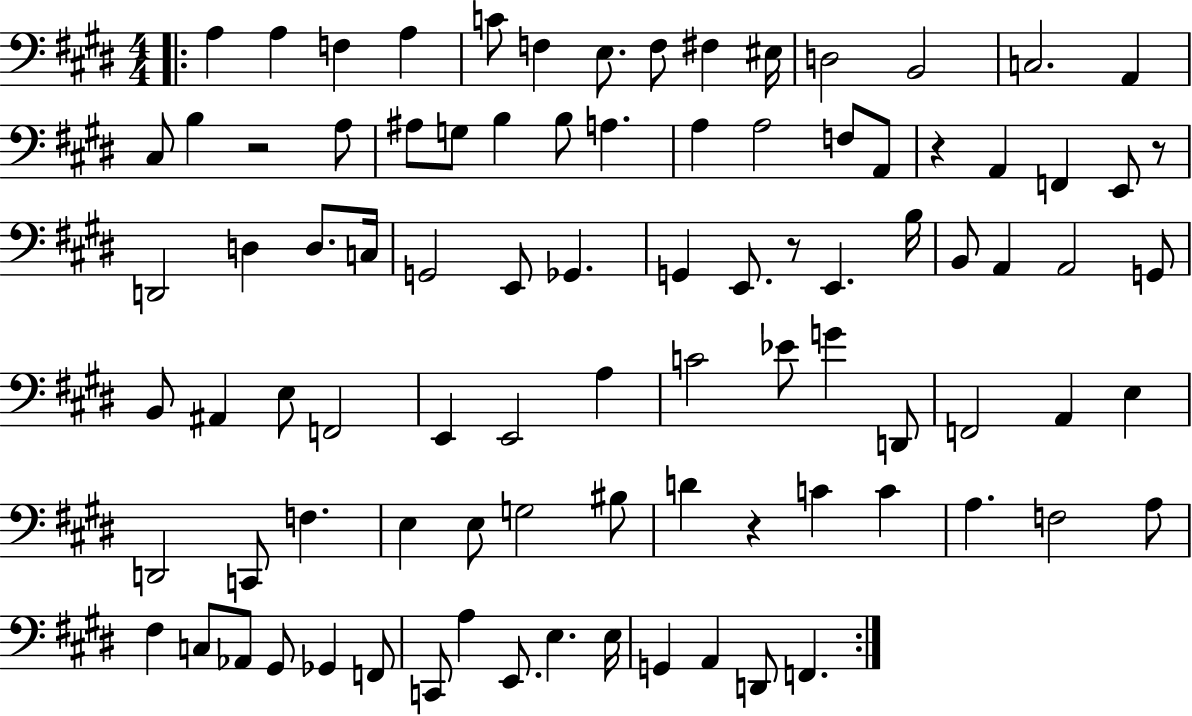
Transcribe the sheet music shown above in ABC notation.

X:1
T:
M:4/4
L:1/8
K:E clef=bass
|: A,2 A,2 =F,2 A,2 | =C =F,2 E,3/2 =F, ^F,2 ^E,/2 | =D,4 B,,4 | =C,6 A,,2 |
C, B,2 z4 A, | ^A, =G, B,2 B, =A,3 | A,2 A,4 =F, A,, | z2 A,,2 =F,,2 E,, z |
=D,,4 =D,2 =D,3/2 =C,/2 | =G,,4 E,, _G,,3 | =G,,2 E,,3/2 z E,,3 B,/2 | B,, A,,2 A,,4 =G,, |
B,, ^A,,2 E, =F,,4 | E,,2 E,,4 A,2 | =C4 _E =G2 =D,, | =F,,4 A,,2 E,2 |
=D,,4 =C,, =F,3 | E,2 E, =G,4 ^B, | =D2 z2 =C2 =C2 | A,3 =F,4 A, |
F,2 =C, _A,, G,, _G,,2 =F,, | =C,, A,2 E,,3/2 E,3 E,/2 | =G,,2 A,,2 =D,, =F,,3 :|